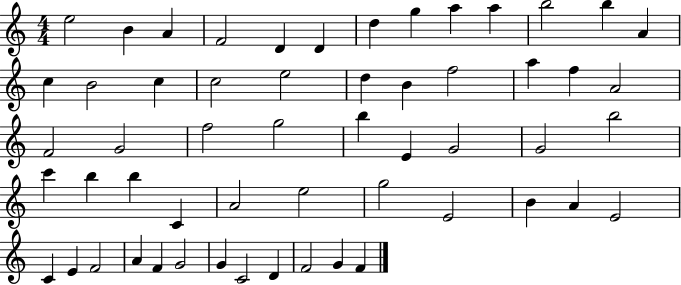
{
  \clef treble
  \numericTimeSignature
  \time 4/4
  \key c \major
  e''2 b'4 a'4 | f'2 d'4 d'4 | d''4 g''4 a''4 a''4 | b''2 b''4 a'4 | \break c''4 b'2 c''4 | c''2 e''2 | d''4 b'4 f''2 | a''4 f''4 a'2 | \break f'2 g'2 | f''2 g''2 | b''4 e'4 g'2 | g'2 b''2 | \break c'''4 b''4 b''4 c'4 | a'2 e''2 | g''2 e'2 | b'4 a'4 e'2 | \break c'4 e'4 f'2 | a'4 f'4 g'2 | g'4 c'2 d'4 | f'2 g'4 f'4 | \break \bar "|."
}